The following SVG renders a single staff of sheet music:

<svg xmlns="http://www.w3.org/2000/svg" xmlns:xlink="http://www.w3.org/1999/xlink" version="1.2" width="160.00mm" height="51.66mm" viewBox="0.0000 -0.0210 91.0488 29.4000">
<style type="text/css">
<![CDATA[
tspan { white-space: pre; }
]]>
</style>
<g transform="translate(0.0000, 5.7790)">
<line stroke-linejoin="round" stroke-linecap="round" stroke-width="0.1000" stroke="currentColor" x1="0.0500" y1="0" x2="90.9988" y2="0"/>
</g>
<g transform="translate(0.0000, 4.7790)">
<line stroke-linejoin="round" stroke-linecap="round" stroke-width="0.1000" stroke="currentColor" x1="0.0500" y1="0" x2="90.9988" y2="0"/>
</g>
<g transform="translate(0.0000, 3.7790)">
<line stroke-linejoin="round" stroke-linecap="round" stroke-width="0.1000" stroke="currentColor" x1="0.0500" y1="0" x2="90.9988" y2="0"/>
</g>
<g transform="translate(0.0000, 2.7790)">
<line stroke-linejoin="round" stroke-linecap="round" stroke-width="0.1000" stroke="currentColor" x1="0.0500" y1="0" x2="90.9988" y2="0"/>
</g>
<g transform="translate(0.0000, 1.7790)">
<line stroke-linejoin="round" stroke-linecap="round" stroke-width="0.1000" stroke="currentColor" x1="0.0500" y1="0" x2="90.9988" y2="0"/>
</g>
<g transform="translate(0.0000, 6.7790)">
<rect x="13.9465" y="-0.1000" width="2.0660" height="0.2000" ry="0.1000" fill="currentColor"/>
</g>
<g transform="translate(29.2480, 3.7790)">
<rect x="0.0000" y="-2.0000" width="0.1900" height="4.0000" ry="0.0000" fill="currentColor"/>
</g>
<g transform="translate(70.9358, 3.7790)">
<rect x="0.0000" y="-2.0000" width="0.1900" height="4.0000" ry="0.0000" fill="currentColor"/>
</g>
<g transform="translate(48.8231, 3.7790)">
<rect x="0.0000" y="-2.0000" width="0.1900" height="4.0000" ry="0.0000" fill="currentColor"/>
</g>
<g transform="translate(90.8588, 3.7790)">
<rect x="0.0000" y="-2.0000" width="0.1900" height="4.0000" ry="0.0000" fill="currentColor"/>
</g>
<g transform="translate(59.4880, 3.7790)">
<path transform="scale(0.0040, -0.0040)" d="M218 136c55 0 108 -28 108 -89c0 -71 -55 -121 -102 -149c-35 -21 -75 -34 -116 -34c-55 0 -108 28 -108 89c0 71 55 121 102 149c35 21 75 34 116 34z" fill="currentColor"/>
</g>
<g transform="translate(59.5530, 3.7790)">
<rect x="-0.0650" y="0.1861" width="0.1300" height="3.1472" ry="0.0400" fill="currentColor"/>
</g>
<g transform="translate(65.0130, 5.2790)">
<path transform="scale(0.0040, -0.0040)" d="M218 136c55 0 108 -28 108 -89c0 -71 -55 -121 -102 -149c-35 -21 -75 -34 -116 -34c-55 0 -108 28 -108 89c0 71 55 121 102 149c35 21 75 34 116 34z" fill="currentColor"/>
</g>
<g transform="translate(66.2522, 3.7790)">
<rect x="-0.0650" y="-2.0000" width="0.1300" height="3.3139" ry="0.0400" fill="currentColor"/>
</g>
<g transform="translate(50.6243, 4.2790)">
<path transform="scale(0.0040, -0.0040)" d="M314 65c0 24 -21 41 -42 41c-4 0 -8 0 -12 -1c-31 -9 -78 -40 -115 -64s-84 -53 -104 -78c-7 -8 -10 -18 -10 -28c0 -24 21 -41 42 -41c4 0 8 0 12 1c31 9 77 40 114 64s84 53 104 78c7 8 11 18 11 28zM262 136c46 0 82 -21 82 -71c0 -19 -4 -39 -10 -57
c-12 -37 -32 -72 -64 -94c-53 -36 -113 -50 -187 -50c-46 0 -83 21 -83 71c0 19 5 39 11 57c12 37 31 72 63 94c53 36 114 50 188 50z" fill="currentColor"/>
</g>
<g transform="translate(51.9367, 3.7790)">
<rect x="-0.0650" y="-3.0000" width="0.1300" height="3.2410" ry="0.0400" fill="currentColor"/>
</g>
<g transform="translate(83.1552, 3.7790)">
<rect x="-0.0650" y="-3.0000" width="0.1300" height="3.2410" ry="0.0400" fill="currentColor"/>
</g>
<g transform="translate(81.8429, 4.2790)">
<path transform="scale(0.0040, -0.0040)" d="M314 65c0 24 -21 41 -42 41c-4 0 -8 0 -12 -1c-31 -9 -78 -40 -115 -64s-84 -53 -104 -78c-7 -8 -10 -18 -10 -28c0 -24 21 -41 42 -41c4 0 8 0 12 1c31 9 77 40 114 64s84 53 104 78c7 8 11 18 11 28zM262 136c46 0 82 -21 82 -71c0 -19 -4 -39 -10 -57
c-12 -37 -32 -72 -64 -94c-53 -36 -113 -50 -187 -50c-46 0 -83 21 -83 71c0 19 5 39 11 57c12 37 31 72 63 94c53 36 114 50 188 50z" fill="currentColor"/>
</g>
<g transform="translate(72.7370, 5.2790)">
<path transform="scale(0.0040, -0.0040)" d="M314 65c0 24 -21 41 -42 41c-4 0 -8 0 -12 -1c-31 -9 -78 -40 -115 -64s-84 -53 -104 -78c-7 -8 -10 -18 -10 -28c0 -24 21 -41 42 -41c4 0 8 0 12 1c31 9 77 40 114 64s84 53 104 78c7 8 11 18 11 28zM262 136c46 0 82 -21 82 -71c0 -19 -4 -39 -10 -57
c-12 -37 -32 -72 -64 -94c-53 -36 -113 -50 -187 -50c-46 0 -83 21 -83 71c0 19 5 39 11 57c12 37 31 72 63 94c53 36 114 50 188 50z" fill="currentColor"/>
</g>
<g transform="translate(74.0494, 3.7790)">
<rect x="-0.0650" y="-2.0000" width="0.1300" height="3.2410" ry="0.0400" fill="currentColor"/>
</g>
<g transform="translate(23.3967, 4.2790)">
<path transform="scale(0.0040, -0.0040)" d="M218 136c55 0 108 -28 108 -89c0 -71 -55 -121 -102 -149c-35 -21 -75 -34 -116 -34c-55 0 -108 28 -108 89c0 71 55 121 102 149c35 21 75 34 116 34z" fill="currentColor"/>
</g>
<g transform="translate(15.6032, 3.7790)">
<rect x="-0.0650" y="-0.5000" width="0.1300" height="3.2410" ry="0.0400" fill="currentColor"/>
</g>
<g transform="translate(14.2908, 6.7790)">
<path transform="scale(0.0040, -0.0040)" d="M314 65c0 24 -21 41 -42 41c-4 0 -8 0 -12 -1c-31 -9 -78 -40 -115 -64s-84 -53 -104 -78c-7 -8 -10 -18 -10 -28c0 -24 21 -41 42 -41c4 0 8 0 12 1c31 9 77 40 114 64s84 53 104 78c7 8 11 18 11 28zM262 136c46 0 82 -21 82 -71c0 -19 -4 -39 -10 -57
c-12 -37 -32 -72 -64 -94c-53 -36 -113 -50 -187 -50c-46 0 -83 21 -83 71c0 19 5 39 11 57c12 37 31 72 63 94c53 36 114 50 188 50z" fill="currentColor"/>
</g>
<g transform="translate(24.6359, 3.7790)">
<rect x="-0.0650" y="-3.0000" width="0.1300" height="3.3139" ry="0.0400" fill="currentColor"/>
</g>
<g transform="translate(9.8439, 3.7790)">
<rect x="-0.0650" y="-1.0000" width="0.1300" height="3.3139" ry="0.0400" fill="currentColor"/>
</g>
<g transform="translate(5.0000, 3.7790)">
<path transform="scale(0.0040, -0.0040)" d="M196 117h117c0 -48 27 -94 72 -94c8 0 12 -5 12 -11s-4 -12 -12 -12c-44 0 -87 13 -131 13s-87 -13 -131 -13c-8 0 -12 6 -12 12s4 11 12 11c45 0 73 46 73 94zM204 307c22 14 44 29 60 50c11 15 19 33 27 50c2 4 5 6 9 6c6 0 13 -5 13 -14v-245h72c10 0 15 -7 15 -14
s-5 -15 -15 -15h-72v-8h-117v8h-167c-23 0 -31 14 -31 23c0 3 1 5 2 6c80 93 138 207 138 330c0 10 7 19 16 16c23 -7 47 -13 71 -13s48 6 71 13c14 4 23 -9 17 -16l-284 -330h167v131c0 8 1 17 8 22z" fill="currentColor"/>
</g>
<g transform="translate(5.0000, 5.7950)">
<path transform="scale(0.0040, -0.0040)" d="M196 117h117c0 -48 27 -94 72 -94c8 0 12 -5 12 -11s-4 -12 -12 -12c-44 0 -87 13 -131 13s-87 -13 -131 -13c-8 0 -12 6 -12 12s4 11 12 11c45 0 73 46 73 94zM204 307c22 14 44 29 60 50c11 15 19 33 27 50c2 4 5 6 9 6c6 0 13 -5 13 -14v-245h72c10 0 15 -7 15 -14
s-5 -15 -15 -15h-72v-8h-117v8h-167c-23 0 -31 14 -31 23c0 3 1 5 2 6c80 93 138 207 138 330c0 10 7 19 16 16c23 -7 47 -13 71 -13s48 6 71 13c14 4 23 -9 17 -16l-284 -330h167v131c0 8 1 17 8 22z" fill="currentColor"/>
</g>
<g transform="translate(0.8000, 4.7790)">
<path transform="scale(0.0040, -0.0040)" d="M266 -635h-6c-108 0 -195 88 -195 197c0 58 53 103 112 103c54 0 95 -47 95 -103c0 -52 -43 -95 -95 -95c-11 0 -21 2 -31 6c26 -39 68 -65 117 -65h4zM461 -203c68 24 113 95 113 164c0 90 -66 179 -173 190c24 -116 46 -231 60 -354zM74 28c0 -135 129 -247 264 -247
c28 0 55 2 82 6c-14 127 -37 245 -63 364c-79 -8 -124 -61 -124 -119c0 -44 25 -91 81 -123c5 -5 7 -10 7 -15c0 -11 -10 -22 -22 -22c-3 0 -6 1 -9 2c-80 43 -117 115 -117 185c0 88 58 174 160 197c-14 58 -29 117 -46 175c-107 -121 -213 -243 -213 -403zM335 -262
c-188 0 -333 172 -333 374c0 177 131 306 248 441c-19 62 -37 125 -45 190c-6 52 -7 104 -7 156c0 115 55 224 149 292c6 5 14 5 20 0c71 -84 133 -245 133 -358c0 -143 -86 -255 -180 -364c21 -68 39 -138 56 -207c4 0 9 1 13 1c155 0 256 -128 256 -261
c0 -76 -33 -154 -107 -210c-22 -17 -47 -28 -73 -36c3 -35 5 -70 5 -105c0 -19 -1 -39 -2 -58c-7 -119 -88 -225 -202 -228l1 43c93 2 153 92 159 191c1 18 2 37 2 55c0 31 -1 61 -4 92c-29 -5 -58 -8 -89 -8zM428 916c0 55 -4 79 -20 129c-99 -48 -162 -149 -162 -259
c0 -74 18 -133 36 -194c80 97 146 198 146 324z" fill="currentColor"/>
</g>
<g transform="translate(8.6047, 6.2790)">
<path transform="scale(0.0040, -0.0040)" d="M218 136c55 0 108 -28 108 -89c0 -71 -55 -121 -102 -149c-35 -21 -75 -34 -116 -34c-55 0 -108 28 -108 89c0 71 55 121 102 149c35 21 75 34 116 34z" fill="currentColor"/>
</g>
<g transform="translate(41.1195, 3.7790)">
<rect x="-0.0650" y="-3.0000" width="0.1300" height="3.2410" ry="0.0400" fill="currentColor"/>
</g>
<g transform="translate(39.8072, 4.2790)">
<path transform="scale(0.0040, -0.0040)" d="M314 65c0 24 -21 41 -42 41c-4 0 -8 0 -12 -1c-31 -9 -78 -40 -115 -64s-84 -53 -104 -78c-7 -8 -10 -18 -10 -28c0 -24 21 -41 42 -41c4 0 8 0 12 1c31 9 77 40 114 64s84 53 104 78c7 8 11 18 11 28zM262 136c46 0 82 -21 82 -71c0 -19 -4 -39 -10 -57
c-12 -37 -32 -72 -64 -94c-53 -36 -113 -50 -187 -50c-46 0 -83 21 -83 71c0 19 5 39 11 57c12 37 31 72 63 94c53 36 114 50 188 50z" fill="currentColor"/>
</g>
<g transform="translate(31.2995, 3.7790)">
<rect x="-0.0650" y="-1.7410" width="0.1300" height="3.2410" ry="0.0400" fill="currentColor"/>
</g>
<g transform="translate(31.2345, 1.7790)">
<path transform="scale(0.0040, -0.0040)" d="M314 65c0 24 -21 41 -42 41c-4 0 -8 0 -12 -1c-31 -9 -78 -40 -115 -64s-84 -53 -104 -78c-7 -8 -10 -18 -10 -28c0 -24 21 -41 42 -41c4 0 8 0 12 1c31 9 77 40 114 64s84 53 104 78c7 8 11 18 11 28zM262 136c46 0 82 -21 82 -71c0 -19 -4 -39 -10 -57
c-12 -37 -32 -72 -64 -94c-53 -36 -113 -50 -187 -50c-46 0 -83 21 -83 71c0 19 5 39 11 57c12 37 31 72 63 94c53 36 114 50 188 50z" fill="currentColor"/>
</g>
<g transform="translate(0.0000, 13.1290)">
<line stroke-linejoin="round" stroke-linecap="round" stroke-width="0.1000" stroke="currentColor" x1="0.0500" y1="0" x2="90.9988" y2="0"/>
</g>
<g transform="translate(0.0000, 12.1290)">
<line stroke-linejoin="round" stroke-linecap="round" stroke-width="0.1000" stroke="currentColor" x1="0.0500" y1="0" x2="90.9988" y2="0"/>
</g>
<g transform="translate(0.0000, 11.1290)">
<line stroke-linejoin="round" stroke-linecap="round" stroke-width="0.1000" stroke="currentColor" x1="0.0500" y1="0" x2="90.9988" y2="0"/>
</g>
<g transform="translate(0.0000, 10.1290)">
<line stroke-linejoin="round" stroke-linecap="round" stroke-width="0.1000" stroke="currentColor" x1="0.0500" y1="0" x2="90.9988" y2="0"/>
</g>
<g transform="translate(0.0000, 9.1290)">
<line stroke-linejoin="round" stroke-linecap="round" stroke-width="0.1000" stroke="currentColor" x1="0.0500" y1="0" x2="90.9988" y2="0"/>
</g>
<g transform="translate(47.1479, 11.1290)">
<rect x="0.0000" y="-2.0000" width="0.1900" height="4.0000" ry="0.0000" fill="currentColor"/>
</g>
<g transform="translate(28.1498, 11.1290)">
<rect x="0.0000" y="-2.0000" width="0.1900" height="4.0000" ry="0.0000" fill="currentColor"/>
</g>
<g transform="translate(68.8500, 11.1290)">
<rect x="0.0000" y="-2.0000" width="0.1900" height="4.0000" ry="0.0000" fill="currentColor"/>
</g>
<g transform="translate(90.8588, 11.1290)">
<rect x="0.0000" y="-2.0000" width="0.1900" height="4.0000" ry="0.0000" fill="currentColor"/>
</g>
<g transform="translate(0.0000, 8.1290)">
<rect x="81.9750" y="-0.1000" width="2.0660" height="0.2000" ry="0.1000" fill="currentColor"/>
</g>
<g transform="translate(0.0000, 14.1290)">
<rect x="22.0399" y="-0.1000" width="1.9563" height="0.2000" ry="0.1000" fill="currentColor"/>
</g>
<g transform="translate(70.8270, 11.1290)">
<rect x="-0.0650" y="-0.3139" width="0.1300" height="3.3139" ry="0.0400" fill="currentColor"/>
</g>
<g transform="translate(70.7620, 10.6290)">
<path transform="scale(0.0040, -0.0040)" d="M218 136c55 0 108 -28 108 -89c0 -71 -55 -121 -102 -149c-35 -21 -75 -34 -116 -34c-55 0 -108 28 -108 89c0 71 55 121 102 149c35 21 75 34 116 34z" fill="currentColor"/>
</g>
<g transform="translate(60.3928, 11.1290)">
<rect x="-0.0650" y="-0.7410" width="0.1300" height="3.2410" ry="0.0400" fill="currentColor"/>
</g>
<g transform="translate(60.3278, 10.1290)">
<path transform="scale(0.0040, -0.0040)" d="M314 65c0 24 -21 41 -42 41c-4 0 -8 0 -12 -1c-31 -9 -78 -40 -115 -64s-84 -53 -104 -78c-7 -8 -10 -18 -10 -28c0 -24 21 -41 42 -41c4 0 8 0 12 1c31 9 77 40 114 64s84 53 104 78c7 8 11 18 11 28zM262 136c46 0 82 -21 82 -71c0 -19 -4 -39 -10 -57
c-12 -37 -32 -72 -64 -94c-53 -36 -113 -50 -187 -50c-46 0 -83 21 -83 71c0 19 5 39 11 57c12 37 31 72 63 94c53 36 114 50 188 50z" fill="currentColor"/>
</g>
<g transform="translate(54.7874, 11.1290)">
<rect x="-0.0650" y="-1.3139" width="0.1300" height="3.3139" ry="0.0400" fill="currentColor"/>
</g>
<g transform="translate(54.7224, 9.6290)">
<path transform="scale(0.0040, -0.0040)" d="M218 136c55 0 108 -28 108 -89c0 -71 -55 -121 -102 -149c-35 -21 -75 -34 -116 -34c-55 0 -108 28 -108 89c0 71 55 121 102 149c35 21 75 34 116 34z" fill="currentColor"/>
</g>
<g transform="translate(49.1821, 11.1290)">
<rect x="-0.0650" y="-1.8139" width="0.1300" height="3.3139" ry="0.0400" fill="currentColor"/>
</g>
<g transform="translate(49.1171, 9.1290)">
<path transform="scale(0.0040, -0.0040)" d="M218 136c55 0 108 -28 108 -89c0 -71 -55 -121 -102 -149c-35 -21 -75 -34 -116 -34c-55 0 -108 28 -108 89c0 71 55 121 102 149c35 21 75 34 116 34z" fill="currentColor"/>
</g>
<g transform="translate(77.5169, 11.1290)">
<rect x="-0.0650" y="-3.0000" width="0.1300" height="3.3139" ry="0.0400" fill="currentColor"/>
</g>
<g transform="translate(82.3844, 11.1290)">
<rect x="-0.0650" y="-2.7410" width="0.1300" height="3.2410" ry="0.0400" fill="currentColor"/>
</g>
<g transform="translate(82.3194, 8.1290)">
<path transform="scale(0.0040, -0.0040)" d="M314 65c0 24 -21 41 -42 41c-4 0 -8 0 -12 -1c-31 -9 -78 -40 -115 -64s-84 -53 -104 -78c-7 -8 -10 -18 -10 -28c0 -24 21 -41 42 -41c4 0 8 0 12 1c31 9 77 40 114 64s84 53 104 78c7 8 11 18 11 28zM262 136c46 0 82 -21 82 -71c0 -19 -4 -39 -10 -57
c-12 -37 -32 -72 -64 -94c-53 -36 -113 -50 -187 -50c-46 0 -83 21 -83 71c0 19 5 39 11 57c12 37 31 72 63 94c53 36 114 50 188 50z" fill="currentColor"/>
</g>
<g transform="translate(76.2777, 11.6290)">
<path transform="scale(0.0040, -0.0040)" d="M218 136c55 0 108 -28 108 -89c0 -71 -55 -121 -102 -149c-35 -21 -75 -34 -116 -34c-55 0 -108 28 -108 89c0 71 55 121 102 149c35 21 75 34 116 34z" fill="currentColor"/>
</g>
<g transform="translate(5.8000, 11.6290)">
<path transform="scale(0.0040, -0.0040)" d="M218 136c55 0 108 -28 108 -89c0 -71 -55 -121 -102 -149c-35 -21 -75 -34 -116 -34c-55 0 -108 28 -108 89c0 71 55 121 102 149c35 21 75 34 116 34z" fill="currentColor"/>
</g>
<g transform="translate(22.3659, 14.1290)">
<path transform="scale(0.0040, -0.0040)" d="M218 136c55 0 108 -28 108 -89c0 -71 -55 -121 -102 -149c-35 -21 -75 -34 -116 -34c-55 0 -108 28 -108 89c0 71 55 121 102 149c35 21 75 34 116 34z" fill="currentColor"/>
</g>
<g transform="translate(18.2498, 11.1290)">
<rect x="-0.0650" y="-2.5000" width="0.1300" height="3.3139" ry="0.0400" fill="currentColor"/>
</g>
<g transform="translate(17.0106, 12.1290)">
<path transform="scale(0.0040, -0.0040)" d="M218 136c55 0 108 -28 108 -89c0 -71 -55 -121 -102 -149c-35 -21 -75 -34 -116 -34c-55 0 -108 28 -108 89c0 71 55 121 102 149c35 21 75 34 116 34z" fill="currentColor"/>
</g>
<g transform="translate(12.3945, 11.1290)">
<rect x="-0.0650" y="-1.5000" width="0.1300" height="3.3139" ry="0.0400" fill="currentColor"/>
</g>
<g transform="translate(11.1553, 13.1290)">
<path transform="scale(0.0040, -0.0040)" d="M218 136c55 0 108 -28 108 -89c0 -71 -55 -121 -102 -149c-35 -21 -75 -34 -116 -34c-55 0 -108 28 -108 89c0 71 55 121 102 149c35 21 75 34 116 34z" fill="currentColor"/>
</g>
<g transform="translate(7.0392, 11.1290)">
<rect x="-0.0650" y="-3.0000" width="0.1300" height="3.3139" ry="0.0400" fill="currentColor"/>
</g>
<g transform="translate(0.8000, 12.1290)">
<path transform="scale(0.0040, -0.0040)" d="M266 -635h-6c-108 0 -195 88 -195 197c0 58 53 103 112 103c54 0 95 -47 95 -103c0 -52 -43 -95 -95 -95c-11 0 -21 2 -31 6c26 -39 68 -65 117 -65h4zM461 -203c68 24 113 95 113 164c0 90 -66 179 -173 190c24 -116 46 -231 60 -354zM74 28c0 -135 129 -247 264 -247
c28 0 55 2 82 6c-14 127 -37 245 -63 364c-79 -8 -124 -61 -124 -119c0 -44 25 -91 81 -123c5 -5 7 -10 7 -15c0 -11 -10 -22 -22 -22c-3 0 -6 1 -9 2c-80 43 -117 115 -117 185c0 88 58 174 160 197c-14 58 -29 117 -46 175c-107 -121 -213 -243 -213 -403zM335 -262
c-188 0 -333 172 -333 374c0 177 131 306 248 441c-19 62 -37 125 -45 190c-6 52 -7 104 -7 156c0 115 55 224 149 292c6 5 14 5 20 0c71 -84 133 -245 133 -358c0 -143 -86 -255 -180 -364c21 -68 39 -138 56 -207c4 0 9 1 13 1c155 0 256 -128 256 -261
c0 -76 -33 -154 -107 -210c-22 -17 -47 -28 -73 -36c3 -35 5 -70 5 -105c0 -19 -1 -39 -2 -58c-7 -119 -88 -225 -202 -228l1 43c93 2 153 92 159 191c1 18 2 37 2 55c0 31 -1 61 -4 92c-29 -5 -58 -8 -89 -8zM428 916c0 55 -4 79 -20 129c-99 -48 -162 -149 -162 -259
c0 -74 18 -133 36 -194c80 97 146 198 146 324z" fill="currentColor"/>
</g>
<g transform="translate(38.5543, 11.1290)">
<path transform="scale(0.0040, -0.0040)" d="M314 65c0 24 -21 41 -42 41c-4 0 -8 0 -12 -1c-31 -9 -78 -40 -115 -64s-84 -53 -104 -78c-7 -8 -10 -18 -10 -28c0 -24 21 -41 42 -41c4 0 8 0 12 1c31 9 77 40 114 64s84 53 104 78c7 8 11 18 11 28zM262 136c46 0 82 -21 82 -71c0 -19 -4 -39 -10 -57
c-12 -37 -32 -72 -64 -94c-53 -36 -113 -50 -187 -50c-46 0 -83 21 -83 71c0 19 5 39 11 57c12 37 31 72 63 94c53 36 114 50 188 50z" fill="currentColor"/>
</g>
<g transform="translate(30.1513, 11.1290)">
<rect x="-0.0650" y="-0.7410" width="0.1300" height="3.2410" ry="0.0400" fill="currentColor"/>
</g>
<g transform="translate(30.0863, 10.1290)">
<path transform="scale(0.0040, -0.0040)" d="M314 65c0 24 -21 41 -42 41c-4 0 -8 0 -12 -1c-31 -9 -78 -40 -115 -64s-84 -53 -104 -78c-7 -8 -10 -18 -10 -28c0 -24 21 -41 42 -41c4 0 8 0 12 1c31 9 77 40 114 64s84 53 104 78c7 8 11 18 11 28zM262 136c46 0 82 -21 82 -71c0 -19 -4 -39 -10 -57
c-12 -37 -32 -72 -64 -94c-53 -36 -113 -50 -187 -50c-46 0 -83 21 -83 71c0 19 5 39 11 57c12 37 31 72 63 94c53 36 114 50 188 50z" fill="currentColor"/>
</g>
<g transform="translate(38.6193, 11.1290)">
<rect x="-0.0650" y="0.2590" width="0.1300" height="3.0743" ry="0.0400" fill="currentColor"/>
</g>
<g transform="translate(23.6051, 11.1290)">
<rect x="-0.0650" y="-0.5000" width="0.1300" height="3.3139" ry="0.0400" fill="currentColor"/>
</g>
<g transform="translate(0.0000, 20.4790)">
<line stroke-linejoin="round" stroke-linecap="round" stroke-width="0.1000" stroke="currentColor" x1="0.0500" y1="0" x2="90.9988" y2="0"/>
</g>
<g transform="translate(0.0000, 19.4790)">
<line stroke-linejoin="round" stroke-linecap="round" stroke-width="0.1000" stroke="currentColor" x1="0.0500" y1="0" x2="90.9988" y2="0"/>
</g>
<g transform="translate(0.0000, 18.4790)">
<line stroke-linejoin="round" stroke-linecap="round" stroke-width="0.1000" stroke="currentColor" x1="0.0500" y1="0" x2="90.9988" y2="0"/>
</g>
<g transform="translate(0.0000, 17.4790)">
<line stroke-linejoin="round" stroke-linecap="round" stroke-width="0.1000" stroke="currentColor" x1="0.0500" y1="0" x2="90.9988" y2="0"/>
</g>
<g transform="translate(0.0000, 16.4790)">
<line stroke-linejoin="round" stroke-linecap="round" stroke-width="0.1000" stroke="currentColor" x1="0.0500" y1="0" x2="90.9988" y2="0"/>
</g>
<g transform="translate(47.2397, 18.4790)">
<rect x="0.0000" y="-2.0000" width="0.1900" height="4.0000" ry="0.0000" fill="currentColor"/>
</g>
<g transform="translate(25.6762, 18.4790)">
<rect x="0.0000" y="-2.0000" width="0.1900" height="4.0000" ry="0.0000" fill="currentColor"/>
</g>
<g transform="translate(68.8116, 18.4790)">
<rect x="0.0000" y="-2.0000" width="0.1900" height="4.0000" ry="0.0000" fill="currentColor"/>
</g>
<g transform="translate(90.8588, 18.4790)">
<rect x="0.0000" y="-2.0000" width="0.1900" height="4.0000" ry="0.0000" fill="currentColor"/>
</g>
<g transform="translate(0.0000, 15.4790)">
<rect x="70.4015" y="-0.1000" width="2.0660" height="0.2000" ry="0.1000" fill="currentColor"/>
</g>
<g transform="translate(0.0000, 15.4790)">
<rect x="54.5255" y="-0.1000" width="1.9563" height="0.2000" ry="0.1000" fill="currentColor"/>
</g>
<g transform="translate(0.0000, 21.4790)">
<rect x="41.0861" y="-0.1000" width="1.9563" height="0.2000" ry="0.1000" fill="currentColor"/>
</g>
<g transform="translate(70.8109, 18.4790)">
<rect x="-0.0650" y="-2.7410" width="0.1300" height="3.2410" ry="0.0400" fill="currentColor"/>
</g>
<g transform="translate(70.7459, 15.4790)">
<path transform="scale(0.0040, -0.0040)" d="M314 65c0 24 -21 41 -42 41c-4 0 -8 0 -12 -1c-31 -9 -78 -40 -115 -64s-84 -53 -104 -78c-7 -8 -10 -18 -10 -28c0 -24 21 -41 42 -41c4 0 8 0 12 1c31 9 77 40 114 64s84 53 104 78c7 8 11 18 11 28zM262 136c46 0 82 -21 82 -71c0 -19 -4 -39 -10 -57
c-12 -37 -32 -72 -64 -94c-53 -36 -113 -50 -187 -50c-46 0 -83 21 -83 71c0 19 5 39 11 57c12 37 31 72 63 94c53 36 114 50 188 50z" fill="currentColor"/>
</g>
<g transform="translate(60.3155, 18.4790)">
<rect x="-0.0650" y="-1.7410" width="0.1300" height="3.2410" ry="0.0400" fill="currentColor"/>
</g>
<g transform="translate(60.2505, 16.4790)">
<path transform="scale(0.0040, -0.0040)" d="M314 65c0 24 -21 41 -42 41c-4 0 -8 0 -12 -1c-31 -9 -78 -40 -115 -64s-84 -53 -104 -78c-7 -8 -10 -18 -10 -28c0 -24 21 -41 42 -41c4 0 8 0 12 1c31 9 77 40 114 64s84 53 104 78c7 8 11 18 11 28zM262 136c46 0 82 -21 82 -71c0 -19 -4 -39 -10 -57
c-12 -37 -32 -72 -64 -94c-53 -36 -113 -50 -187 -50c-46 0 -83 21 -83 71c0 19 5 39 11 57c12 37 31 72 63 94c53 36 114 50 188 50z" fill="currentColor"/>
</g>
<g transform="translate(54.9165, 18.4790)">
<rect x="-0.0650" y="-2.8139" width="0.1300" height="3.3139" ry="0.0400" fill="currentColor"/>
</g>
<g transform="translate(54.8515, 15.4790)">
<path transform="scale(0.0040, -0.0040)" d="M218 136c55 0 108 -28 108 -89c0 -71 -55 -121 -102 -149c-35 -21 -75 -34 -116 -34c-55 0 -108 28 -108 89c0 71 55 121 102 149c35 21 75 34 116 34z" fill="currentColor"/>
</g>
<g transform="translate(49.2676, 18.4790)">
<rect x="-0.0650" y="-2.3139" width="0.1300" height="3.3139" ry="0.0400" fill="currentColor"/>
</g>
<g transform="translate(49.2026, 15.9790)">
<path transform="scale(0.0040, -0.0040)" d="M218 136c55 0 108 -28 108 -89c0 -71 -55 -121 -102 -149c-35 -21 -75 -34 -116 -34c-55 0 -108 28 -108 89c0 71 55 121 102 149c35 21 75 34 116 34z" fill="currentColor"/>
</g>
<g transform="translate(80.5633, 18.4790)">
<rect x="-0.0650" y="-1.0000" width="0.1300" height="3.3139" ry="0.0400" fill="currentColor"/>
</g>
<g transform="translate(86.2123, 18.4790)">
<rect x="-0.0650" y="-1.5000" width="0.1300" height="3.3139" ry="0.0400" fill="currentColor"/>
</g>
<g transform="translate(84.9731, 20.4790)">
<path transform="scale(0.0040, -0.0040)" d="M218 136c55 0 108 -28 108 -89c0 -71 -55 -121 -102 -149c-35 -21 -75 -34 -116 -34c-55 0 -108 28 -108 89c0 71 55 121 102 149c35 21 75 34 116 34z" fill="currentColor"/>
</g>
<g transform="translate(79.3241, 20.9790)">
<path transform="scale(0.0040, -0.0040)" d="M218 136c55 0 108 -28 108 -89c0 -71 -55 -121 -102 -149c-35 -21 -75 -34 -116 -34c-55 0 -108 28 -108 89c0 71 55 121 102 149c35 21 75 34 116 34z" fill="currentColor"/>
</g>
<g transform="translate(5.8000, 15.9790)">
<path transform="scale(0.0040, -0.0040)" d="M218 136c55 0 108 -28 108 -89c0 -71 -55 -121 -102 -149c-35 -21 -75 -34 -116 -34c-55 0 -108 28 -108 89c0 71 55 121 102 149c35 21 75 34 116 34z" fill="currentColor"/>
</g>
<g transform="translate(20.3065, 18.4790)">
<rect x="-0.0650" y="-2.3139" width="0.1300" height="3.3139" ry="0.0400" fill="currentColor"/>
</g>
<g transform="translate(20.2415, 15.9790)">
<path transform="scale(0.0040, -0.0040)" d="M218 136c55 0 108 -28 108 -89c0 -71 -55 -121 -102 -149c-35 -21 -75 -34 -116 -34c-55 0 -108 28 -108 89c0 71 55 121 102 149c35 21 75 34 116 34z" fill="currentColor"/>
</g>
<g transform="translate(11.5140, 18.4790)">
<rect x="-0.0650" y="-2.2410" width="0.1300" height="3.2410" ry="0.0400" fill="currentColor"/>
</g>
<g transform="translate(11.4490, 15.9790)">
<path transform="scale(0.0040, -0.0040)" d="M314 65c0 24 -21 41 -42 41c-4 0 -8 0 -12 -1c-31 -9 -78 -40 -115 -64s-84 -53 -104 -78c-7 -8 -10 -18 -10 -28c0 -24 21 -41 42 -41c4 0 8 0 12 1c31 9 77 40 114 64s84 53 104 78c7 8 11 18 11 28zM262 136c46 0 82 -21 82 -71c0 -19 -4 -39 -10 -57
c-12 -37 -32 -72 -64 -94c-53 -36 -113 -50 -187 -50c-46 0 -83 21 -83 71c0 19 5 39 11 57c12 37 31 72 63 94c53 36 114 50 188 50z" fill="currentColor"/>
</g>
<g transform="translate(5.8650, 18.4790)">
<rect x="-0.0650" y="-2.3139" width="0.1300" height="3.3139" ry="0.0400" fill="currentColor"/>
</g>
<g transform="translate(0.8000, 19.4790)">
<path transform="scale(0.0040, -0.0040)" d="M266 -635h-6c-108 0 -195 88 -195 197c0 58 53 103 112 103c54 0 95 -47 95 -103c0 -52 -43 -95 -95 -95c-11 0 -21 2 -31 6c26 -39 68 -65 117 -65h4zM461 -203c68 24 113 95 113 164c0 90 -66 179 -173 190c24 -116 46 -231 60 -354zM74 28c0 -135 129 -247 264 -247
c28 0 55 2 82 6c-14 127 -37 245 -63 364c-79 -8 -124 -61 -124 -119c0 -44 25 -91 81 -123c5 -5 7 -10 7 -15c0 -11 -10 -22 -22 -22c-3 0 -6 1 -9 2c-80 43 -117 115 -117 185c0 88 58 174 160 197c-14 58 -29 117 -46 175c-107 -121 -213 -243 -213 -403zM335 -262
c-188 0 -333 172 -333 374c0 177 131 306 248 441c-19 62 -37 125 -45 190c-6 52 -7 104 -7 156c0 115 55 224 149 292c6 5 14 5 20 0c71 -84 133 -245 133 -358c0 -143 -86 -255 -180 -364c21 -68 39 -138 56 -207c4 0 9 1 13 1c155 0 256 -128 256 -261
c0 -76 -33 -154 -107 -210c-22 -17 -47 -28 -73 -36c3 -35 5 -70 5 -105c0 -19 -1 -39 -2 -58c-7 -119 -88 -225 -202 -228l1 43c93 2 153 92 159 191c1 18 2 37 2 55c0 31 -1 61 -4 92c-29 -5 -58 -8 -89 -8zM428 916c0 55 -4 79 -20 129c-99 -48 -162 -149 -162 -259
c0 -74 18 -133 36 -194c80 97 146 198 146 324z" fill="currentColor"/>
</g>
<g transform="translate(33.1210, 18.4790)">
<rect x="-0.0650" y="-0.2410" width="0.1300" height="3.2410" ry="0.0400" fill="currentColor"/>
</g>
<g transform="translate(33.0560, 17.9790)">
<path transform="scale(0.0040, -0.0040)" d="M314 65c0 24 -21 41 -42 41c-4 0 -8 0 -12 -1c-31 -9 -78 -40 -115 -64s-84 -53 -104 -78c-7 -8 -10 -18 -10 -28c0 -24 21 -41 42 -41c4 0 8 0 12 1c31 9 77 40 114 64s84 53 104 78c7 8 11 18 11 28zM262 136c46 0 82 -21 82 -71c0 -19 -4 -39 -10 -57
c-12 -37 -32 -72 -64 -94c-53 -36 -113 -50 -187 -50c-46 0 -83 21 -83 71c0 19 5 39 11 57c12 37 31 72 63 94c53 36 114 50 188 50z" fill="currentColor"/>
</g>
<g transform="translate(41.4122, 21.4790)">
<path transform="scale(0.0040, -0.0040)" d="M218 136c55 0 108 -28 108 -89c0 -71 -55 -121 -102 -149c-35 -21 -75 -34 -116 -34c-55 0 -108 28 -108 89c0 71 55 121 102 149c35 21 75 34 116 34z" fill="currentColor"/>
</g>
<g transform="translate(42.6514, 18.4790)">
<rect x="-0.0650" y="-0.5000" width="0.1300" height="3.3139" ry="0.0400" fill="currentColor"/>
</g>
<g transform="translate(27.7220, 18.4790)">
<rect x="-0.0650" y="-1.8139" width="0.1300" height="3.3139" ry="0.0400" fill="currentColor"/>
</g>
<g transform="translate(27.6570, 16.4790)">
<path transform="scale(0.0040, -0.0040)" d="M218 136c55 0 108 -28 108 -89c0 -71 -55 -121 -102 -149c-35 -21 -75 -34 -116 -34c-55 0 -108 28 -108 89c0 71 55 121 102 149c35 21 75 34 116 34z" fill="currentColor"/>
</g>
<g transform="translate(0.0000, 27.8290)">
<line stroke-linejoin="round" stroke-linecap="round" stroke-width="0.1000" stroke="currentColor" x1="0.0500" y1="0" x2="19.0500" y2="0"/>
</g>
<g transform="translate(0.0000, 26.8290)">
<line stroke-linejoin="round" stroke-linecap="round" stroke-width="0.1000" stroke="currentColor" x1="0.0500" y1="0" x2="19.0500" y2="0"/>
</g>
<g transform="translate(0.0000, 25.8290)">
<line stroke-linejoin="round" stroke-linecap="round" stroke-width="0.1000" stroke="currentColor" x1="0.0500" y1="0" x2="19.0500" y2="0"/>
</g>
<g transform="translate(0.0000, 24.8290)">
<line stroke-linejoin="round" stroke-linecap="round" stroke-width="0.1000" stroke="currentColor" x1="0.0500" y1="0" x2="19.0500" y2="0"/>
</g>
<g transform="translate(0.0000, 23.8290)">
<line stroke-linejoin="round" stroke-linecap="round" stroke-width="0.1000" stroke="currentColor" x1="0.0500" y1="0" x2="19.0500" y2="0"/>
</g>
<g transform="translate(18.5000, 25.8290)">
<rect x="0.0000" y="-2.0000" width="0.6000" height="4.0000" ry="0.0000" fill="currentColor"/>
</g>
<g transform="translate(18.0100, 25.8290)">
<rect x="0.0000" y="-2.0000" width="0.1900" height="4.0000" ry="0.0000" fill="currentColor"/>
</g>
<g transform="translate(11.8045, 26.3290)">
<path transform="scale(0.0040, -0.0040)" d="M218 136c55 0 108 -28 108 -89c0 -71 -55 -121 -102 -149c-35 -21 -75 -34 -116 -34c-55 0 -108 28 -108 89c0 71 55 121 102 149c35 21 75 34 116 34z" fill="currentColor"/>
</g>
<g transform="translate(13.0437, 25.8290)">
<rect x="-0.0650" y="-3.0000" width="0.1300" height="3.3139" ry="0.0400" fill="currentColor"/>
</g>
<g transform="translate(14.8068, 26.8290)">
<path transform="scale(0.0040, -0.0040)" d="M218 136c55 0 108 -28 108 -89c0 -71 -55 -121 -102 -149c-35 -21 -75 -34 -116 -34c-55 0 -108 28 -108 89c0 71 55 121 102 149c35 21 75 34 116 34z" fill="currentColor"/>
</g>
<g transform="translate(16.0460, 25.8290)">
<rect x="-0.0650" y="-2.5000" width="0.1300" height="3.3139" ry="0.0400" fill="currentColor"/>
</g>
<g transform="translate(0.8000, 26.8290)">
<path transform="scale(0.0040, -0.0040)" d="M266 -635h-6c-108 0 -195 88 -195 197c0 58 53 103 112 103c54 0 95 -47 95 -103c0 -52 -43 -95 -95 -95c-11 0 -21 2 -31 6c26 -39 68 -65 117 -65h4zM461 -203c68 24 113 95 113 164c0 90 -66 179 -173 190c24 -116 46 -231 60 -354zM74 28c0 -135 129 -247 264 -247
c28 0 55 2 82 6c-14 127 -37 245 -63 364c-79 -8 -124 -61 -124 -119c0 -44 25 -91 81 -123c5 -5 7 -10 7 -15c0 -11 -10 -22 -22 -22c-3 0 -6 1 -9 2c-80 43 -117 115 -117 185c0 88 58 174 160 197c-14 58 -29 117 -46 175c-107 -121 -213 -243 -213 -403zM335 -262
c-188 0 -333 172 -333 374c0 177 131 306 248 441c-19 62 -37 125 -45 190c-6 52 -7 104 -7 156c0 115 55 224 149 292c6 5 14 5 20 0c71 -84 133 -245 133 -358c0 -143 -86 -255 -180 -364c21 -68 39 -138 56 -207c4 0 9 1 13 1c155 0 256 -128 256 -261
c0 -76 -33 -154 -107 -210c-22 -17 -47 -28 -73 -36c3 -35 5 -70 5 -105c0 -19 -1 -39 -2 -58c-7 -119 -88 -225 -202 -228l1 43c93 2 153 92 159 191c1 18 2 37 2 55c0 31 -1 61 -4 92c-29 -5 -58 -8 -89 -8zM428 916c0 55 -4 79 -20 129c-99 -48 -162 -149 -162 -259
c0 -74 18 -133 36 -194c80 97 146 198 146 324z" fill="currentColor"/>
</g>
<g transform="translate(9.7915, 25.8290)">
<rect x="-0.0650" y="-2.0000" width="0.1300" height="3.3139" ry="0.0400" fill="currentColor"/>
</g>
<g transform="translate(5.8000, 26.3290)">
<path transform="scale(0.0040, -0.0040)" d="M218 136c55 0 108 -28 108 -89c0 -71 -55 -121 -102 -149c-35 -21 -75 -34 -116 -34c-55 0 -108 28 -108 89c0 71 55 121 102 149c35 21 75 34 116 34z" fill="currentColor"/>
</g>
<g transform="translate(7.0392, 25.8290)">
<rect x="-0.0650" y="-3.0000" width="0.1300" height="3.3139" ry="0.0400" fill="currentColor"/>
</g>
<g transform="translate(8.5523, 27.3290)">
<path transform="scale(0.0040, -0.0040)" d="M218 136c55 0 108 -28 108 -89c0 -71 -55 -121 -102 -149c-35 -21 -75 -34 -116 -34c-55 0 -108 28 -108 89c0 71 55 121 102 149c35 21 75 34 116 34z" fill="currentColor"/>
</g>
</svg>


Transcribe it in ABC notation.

X:1
T:
M:4/4
L:1/8
K:C
D2 C4 A2 | f4 A4 | A4 B2 F2 | F4 A4 |
A2 E2 G2 C2 | d4 B4 | f2 e2 d4 | c2 A2 a4 |
g2 g4 g2 | f2 c4 C2 | g2 a2 f4 | a4 D2 E2 |
A2 F2 A2 G2 |]